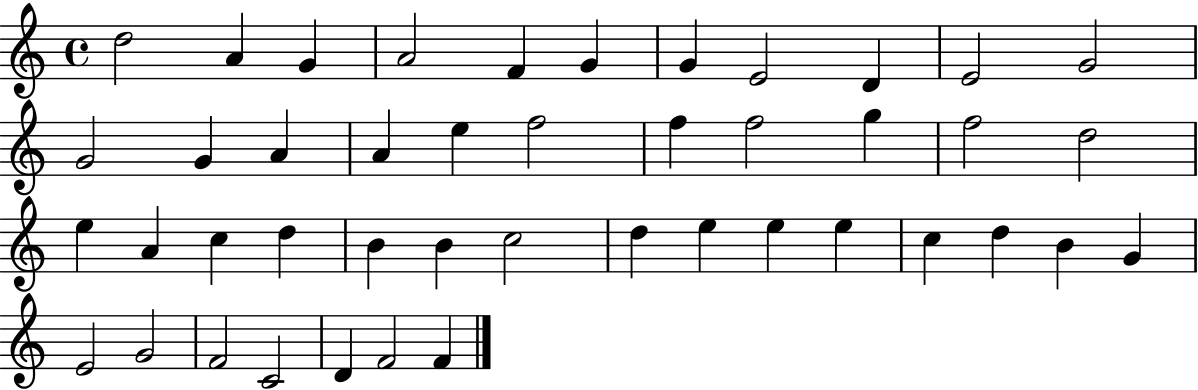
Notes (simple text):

D5/h A4/q G4/q A4/h F4/q G4/q G4/q E4/h D4/q E4/h G4/h G4/h G4/q A4/q A4/q E5/q F5/h F5/q F5/h G5/q F5/h D5/h E5/q A4/q C5/q D5/q B4/q B4/q C5/h D5/q E5/q E5/q E5/q C5/q D5/q B4/q G4/q E4/h G4/h F4/h C4/h D4/q F4/h F4/q